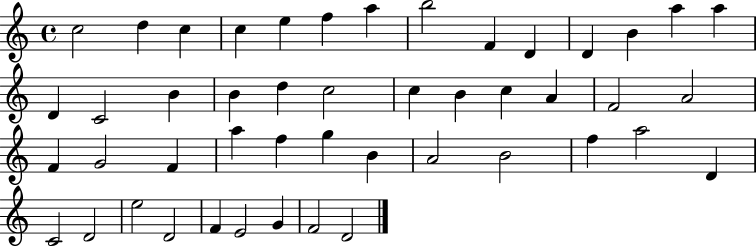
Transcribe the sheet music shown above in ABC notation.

X:1
T:
M:C
L:1/8
K:C
c4 d2 c2 | c2 e2 f2 a2 | b4 F2 D2 | D2 B2 a2 a2 |
D2 C4 B2 | B2 d2 c4 | c2 B2 c2 A2 | F4 A4 |
F2 G4 F2 | a2 f2 g2 B2 | A4 B4 | f2 a4 D2 |
C4 D4 | e4 D4 | F2 E4 G2 | F4 D4 |]